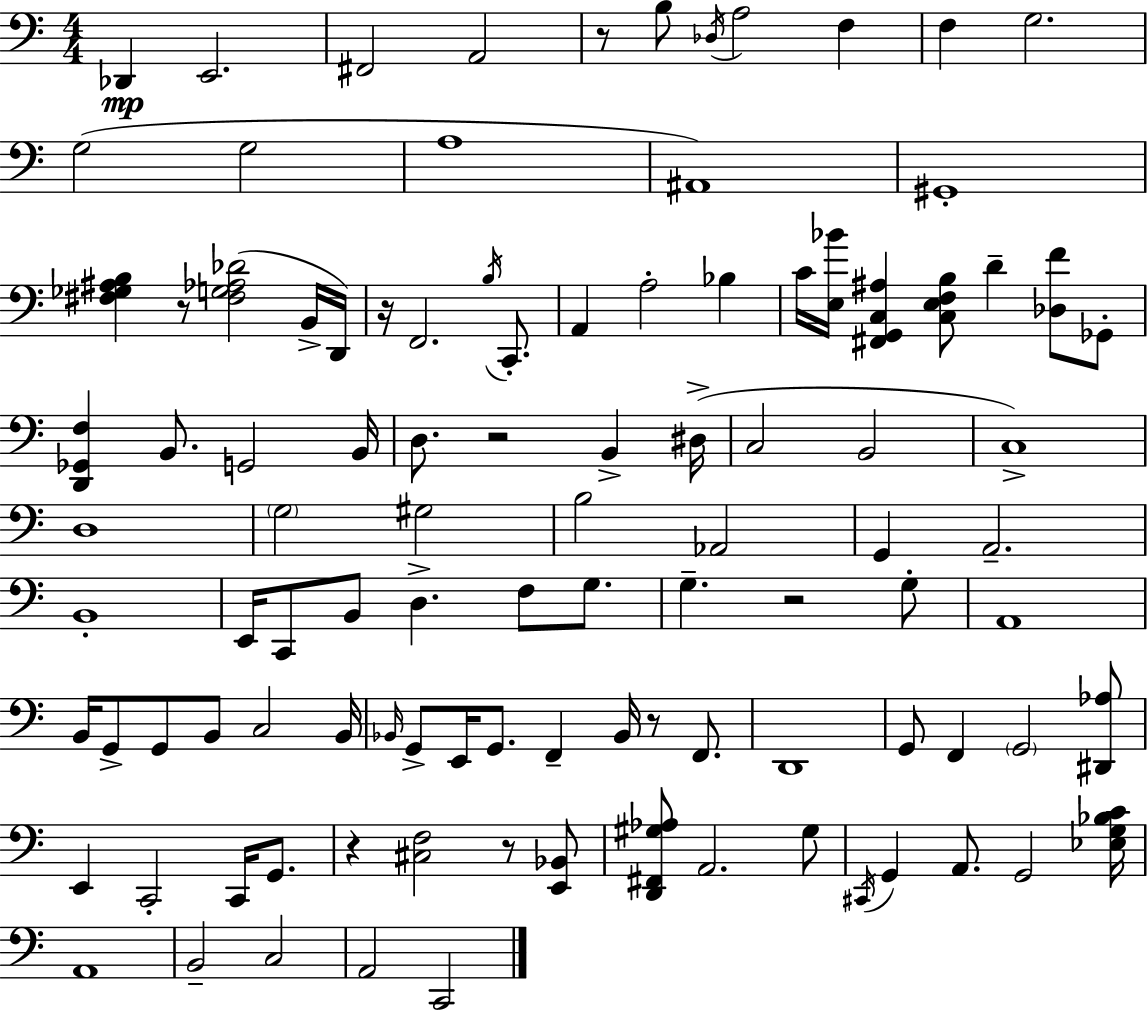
{
  \clef bass
  \numericTimeSignature
  \time 4/4
  \key a \minor
  des,4\mp e,2. | fis,2 a,2 | r8 b8 \acciaccatura { des16 } a2 f4 | f4 g2. | \break g2( g2 | a1 | ais,1) | gis,1-. | \break <fis ges ais b>4 r8 <fis g aes des'>2( b,16-> d,16) | r16 f,2. \acciaccatura { b16 } c,8.-. | a,4 a2-. bes4 | c'16 <e bes'>16 <fis, g, c ais>4 <c e f b>8 d'4-- <des f'>8 ges,8-. | \break <d, ges, f>4 b,8. g,2 b,16 | d8. r2 b,4-> dis16->( | c2 b,2 | c1->) | \break d1 | \parenthesize g2 gis2 | b2 aes,2 | g,4 a,2.-- | \break b,1-. | e,16 c,8 b,8 d4.-> f8 g8. | g4.-- r2 g8-. | a,1 | \break b,16 g,8-> g,8 b,8 c2 b,16 | \grace { bes,16 } g,8-> e,16 g,8. f,4-- bes,16 r8 f,8. | d,1 | g,8 f,4 \parenthesize g,2 <dis, aes>8 | \break e,4 c,2-. c,16 g,8. | r4 <cis f>2 r8 <e, bes,>8 | <d, fis, gis aes>8 a,2. gis8 | \acciaccatura { cis,16 } g,4 a,8. g,2 <ees g bes c'>16 | \break a,1 | b,2-- c2 | a,2 c,2 | \bar "|."
}